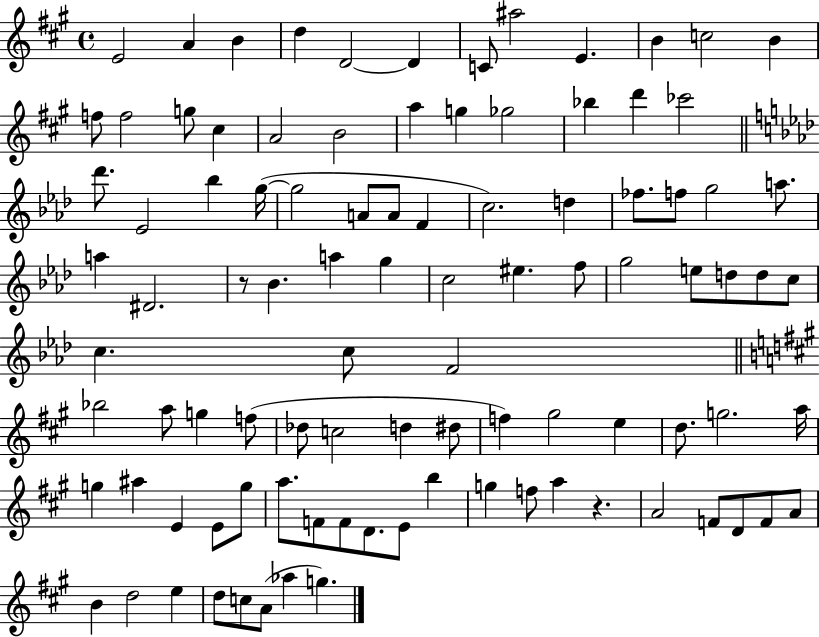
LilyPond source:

{
  \clef treble
  \time 4/4
  \defaultTimeSignature
  \key a \major
  e'2 a'4 b'4 | d''4 d'2~ d'4 | c'8 ais''2 e'4. | b'4 c''2 b'4 | \break f''8 f''2 g''8 cis''4 | a'2 b'2 | a''4 g''4 ges''2 | bes''4 d'''4 ces'''2 | \break \bar "||" \break \key aes \major des'''8. ees'2 bes''4 g''16~( | g''2 a'8 a'8 f'4 | c''2.) d''4 | fes''8. f''8 g''2 a''8. | \break a''4 dis'2. | r8 bes'4. a''4 g''4 | c''2 eis''4. f''8 | g''2 e''8 d''8 d''8 c''8 | \break c''4. c''8 f'2 | \bar "||" \break \key a \major bes''2 a''8 g''4 f''8( | des''8 c''2 d''4 dis''8 | f''4) gis''2 e''4 | d''8. g''2. a''16 | \break g''4 ais''4 e'4 e'8 g''8 | a''8. f'8 f'8 d'8. e'8 b''4 | g''4 f''8 a''4 r4. | a'2 f'8 d'8 f'8 a'8 | \break b'4 d''2 e''4 | d''8 c''8 a'8( aes''4 g''4.) | \bar "|."
}